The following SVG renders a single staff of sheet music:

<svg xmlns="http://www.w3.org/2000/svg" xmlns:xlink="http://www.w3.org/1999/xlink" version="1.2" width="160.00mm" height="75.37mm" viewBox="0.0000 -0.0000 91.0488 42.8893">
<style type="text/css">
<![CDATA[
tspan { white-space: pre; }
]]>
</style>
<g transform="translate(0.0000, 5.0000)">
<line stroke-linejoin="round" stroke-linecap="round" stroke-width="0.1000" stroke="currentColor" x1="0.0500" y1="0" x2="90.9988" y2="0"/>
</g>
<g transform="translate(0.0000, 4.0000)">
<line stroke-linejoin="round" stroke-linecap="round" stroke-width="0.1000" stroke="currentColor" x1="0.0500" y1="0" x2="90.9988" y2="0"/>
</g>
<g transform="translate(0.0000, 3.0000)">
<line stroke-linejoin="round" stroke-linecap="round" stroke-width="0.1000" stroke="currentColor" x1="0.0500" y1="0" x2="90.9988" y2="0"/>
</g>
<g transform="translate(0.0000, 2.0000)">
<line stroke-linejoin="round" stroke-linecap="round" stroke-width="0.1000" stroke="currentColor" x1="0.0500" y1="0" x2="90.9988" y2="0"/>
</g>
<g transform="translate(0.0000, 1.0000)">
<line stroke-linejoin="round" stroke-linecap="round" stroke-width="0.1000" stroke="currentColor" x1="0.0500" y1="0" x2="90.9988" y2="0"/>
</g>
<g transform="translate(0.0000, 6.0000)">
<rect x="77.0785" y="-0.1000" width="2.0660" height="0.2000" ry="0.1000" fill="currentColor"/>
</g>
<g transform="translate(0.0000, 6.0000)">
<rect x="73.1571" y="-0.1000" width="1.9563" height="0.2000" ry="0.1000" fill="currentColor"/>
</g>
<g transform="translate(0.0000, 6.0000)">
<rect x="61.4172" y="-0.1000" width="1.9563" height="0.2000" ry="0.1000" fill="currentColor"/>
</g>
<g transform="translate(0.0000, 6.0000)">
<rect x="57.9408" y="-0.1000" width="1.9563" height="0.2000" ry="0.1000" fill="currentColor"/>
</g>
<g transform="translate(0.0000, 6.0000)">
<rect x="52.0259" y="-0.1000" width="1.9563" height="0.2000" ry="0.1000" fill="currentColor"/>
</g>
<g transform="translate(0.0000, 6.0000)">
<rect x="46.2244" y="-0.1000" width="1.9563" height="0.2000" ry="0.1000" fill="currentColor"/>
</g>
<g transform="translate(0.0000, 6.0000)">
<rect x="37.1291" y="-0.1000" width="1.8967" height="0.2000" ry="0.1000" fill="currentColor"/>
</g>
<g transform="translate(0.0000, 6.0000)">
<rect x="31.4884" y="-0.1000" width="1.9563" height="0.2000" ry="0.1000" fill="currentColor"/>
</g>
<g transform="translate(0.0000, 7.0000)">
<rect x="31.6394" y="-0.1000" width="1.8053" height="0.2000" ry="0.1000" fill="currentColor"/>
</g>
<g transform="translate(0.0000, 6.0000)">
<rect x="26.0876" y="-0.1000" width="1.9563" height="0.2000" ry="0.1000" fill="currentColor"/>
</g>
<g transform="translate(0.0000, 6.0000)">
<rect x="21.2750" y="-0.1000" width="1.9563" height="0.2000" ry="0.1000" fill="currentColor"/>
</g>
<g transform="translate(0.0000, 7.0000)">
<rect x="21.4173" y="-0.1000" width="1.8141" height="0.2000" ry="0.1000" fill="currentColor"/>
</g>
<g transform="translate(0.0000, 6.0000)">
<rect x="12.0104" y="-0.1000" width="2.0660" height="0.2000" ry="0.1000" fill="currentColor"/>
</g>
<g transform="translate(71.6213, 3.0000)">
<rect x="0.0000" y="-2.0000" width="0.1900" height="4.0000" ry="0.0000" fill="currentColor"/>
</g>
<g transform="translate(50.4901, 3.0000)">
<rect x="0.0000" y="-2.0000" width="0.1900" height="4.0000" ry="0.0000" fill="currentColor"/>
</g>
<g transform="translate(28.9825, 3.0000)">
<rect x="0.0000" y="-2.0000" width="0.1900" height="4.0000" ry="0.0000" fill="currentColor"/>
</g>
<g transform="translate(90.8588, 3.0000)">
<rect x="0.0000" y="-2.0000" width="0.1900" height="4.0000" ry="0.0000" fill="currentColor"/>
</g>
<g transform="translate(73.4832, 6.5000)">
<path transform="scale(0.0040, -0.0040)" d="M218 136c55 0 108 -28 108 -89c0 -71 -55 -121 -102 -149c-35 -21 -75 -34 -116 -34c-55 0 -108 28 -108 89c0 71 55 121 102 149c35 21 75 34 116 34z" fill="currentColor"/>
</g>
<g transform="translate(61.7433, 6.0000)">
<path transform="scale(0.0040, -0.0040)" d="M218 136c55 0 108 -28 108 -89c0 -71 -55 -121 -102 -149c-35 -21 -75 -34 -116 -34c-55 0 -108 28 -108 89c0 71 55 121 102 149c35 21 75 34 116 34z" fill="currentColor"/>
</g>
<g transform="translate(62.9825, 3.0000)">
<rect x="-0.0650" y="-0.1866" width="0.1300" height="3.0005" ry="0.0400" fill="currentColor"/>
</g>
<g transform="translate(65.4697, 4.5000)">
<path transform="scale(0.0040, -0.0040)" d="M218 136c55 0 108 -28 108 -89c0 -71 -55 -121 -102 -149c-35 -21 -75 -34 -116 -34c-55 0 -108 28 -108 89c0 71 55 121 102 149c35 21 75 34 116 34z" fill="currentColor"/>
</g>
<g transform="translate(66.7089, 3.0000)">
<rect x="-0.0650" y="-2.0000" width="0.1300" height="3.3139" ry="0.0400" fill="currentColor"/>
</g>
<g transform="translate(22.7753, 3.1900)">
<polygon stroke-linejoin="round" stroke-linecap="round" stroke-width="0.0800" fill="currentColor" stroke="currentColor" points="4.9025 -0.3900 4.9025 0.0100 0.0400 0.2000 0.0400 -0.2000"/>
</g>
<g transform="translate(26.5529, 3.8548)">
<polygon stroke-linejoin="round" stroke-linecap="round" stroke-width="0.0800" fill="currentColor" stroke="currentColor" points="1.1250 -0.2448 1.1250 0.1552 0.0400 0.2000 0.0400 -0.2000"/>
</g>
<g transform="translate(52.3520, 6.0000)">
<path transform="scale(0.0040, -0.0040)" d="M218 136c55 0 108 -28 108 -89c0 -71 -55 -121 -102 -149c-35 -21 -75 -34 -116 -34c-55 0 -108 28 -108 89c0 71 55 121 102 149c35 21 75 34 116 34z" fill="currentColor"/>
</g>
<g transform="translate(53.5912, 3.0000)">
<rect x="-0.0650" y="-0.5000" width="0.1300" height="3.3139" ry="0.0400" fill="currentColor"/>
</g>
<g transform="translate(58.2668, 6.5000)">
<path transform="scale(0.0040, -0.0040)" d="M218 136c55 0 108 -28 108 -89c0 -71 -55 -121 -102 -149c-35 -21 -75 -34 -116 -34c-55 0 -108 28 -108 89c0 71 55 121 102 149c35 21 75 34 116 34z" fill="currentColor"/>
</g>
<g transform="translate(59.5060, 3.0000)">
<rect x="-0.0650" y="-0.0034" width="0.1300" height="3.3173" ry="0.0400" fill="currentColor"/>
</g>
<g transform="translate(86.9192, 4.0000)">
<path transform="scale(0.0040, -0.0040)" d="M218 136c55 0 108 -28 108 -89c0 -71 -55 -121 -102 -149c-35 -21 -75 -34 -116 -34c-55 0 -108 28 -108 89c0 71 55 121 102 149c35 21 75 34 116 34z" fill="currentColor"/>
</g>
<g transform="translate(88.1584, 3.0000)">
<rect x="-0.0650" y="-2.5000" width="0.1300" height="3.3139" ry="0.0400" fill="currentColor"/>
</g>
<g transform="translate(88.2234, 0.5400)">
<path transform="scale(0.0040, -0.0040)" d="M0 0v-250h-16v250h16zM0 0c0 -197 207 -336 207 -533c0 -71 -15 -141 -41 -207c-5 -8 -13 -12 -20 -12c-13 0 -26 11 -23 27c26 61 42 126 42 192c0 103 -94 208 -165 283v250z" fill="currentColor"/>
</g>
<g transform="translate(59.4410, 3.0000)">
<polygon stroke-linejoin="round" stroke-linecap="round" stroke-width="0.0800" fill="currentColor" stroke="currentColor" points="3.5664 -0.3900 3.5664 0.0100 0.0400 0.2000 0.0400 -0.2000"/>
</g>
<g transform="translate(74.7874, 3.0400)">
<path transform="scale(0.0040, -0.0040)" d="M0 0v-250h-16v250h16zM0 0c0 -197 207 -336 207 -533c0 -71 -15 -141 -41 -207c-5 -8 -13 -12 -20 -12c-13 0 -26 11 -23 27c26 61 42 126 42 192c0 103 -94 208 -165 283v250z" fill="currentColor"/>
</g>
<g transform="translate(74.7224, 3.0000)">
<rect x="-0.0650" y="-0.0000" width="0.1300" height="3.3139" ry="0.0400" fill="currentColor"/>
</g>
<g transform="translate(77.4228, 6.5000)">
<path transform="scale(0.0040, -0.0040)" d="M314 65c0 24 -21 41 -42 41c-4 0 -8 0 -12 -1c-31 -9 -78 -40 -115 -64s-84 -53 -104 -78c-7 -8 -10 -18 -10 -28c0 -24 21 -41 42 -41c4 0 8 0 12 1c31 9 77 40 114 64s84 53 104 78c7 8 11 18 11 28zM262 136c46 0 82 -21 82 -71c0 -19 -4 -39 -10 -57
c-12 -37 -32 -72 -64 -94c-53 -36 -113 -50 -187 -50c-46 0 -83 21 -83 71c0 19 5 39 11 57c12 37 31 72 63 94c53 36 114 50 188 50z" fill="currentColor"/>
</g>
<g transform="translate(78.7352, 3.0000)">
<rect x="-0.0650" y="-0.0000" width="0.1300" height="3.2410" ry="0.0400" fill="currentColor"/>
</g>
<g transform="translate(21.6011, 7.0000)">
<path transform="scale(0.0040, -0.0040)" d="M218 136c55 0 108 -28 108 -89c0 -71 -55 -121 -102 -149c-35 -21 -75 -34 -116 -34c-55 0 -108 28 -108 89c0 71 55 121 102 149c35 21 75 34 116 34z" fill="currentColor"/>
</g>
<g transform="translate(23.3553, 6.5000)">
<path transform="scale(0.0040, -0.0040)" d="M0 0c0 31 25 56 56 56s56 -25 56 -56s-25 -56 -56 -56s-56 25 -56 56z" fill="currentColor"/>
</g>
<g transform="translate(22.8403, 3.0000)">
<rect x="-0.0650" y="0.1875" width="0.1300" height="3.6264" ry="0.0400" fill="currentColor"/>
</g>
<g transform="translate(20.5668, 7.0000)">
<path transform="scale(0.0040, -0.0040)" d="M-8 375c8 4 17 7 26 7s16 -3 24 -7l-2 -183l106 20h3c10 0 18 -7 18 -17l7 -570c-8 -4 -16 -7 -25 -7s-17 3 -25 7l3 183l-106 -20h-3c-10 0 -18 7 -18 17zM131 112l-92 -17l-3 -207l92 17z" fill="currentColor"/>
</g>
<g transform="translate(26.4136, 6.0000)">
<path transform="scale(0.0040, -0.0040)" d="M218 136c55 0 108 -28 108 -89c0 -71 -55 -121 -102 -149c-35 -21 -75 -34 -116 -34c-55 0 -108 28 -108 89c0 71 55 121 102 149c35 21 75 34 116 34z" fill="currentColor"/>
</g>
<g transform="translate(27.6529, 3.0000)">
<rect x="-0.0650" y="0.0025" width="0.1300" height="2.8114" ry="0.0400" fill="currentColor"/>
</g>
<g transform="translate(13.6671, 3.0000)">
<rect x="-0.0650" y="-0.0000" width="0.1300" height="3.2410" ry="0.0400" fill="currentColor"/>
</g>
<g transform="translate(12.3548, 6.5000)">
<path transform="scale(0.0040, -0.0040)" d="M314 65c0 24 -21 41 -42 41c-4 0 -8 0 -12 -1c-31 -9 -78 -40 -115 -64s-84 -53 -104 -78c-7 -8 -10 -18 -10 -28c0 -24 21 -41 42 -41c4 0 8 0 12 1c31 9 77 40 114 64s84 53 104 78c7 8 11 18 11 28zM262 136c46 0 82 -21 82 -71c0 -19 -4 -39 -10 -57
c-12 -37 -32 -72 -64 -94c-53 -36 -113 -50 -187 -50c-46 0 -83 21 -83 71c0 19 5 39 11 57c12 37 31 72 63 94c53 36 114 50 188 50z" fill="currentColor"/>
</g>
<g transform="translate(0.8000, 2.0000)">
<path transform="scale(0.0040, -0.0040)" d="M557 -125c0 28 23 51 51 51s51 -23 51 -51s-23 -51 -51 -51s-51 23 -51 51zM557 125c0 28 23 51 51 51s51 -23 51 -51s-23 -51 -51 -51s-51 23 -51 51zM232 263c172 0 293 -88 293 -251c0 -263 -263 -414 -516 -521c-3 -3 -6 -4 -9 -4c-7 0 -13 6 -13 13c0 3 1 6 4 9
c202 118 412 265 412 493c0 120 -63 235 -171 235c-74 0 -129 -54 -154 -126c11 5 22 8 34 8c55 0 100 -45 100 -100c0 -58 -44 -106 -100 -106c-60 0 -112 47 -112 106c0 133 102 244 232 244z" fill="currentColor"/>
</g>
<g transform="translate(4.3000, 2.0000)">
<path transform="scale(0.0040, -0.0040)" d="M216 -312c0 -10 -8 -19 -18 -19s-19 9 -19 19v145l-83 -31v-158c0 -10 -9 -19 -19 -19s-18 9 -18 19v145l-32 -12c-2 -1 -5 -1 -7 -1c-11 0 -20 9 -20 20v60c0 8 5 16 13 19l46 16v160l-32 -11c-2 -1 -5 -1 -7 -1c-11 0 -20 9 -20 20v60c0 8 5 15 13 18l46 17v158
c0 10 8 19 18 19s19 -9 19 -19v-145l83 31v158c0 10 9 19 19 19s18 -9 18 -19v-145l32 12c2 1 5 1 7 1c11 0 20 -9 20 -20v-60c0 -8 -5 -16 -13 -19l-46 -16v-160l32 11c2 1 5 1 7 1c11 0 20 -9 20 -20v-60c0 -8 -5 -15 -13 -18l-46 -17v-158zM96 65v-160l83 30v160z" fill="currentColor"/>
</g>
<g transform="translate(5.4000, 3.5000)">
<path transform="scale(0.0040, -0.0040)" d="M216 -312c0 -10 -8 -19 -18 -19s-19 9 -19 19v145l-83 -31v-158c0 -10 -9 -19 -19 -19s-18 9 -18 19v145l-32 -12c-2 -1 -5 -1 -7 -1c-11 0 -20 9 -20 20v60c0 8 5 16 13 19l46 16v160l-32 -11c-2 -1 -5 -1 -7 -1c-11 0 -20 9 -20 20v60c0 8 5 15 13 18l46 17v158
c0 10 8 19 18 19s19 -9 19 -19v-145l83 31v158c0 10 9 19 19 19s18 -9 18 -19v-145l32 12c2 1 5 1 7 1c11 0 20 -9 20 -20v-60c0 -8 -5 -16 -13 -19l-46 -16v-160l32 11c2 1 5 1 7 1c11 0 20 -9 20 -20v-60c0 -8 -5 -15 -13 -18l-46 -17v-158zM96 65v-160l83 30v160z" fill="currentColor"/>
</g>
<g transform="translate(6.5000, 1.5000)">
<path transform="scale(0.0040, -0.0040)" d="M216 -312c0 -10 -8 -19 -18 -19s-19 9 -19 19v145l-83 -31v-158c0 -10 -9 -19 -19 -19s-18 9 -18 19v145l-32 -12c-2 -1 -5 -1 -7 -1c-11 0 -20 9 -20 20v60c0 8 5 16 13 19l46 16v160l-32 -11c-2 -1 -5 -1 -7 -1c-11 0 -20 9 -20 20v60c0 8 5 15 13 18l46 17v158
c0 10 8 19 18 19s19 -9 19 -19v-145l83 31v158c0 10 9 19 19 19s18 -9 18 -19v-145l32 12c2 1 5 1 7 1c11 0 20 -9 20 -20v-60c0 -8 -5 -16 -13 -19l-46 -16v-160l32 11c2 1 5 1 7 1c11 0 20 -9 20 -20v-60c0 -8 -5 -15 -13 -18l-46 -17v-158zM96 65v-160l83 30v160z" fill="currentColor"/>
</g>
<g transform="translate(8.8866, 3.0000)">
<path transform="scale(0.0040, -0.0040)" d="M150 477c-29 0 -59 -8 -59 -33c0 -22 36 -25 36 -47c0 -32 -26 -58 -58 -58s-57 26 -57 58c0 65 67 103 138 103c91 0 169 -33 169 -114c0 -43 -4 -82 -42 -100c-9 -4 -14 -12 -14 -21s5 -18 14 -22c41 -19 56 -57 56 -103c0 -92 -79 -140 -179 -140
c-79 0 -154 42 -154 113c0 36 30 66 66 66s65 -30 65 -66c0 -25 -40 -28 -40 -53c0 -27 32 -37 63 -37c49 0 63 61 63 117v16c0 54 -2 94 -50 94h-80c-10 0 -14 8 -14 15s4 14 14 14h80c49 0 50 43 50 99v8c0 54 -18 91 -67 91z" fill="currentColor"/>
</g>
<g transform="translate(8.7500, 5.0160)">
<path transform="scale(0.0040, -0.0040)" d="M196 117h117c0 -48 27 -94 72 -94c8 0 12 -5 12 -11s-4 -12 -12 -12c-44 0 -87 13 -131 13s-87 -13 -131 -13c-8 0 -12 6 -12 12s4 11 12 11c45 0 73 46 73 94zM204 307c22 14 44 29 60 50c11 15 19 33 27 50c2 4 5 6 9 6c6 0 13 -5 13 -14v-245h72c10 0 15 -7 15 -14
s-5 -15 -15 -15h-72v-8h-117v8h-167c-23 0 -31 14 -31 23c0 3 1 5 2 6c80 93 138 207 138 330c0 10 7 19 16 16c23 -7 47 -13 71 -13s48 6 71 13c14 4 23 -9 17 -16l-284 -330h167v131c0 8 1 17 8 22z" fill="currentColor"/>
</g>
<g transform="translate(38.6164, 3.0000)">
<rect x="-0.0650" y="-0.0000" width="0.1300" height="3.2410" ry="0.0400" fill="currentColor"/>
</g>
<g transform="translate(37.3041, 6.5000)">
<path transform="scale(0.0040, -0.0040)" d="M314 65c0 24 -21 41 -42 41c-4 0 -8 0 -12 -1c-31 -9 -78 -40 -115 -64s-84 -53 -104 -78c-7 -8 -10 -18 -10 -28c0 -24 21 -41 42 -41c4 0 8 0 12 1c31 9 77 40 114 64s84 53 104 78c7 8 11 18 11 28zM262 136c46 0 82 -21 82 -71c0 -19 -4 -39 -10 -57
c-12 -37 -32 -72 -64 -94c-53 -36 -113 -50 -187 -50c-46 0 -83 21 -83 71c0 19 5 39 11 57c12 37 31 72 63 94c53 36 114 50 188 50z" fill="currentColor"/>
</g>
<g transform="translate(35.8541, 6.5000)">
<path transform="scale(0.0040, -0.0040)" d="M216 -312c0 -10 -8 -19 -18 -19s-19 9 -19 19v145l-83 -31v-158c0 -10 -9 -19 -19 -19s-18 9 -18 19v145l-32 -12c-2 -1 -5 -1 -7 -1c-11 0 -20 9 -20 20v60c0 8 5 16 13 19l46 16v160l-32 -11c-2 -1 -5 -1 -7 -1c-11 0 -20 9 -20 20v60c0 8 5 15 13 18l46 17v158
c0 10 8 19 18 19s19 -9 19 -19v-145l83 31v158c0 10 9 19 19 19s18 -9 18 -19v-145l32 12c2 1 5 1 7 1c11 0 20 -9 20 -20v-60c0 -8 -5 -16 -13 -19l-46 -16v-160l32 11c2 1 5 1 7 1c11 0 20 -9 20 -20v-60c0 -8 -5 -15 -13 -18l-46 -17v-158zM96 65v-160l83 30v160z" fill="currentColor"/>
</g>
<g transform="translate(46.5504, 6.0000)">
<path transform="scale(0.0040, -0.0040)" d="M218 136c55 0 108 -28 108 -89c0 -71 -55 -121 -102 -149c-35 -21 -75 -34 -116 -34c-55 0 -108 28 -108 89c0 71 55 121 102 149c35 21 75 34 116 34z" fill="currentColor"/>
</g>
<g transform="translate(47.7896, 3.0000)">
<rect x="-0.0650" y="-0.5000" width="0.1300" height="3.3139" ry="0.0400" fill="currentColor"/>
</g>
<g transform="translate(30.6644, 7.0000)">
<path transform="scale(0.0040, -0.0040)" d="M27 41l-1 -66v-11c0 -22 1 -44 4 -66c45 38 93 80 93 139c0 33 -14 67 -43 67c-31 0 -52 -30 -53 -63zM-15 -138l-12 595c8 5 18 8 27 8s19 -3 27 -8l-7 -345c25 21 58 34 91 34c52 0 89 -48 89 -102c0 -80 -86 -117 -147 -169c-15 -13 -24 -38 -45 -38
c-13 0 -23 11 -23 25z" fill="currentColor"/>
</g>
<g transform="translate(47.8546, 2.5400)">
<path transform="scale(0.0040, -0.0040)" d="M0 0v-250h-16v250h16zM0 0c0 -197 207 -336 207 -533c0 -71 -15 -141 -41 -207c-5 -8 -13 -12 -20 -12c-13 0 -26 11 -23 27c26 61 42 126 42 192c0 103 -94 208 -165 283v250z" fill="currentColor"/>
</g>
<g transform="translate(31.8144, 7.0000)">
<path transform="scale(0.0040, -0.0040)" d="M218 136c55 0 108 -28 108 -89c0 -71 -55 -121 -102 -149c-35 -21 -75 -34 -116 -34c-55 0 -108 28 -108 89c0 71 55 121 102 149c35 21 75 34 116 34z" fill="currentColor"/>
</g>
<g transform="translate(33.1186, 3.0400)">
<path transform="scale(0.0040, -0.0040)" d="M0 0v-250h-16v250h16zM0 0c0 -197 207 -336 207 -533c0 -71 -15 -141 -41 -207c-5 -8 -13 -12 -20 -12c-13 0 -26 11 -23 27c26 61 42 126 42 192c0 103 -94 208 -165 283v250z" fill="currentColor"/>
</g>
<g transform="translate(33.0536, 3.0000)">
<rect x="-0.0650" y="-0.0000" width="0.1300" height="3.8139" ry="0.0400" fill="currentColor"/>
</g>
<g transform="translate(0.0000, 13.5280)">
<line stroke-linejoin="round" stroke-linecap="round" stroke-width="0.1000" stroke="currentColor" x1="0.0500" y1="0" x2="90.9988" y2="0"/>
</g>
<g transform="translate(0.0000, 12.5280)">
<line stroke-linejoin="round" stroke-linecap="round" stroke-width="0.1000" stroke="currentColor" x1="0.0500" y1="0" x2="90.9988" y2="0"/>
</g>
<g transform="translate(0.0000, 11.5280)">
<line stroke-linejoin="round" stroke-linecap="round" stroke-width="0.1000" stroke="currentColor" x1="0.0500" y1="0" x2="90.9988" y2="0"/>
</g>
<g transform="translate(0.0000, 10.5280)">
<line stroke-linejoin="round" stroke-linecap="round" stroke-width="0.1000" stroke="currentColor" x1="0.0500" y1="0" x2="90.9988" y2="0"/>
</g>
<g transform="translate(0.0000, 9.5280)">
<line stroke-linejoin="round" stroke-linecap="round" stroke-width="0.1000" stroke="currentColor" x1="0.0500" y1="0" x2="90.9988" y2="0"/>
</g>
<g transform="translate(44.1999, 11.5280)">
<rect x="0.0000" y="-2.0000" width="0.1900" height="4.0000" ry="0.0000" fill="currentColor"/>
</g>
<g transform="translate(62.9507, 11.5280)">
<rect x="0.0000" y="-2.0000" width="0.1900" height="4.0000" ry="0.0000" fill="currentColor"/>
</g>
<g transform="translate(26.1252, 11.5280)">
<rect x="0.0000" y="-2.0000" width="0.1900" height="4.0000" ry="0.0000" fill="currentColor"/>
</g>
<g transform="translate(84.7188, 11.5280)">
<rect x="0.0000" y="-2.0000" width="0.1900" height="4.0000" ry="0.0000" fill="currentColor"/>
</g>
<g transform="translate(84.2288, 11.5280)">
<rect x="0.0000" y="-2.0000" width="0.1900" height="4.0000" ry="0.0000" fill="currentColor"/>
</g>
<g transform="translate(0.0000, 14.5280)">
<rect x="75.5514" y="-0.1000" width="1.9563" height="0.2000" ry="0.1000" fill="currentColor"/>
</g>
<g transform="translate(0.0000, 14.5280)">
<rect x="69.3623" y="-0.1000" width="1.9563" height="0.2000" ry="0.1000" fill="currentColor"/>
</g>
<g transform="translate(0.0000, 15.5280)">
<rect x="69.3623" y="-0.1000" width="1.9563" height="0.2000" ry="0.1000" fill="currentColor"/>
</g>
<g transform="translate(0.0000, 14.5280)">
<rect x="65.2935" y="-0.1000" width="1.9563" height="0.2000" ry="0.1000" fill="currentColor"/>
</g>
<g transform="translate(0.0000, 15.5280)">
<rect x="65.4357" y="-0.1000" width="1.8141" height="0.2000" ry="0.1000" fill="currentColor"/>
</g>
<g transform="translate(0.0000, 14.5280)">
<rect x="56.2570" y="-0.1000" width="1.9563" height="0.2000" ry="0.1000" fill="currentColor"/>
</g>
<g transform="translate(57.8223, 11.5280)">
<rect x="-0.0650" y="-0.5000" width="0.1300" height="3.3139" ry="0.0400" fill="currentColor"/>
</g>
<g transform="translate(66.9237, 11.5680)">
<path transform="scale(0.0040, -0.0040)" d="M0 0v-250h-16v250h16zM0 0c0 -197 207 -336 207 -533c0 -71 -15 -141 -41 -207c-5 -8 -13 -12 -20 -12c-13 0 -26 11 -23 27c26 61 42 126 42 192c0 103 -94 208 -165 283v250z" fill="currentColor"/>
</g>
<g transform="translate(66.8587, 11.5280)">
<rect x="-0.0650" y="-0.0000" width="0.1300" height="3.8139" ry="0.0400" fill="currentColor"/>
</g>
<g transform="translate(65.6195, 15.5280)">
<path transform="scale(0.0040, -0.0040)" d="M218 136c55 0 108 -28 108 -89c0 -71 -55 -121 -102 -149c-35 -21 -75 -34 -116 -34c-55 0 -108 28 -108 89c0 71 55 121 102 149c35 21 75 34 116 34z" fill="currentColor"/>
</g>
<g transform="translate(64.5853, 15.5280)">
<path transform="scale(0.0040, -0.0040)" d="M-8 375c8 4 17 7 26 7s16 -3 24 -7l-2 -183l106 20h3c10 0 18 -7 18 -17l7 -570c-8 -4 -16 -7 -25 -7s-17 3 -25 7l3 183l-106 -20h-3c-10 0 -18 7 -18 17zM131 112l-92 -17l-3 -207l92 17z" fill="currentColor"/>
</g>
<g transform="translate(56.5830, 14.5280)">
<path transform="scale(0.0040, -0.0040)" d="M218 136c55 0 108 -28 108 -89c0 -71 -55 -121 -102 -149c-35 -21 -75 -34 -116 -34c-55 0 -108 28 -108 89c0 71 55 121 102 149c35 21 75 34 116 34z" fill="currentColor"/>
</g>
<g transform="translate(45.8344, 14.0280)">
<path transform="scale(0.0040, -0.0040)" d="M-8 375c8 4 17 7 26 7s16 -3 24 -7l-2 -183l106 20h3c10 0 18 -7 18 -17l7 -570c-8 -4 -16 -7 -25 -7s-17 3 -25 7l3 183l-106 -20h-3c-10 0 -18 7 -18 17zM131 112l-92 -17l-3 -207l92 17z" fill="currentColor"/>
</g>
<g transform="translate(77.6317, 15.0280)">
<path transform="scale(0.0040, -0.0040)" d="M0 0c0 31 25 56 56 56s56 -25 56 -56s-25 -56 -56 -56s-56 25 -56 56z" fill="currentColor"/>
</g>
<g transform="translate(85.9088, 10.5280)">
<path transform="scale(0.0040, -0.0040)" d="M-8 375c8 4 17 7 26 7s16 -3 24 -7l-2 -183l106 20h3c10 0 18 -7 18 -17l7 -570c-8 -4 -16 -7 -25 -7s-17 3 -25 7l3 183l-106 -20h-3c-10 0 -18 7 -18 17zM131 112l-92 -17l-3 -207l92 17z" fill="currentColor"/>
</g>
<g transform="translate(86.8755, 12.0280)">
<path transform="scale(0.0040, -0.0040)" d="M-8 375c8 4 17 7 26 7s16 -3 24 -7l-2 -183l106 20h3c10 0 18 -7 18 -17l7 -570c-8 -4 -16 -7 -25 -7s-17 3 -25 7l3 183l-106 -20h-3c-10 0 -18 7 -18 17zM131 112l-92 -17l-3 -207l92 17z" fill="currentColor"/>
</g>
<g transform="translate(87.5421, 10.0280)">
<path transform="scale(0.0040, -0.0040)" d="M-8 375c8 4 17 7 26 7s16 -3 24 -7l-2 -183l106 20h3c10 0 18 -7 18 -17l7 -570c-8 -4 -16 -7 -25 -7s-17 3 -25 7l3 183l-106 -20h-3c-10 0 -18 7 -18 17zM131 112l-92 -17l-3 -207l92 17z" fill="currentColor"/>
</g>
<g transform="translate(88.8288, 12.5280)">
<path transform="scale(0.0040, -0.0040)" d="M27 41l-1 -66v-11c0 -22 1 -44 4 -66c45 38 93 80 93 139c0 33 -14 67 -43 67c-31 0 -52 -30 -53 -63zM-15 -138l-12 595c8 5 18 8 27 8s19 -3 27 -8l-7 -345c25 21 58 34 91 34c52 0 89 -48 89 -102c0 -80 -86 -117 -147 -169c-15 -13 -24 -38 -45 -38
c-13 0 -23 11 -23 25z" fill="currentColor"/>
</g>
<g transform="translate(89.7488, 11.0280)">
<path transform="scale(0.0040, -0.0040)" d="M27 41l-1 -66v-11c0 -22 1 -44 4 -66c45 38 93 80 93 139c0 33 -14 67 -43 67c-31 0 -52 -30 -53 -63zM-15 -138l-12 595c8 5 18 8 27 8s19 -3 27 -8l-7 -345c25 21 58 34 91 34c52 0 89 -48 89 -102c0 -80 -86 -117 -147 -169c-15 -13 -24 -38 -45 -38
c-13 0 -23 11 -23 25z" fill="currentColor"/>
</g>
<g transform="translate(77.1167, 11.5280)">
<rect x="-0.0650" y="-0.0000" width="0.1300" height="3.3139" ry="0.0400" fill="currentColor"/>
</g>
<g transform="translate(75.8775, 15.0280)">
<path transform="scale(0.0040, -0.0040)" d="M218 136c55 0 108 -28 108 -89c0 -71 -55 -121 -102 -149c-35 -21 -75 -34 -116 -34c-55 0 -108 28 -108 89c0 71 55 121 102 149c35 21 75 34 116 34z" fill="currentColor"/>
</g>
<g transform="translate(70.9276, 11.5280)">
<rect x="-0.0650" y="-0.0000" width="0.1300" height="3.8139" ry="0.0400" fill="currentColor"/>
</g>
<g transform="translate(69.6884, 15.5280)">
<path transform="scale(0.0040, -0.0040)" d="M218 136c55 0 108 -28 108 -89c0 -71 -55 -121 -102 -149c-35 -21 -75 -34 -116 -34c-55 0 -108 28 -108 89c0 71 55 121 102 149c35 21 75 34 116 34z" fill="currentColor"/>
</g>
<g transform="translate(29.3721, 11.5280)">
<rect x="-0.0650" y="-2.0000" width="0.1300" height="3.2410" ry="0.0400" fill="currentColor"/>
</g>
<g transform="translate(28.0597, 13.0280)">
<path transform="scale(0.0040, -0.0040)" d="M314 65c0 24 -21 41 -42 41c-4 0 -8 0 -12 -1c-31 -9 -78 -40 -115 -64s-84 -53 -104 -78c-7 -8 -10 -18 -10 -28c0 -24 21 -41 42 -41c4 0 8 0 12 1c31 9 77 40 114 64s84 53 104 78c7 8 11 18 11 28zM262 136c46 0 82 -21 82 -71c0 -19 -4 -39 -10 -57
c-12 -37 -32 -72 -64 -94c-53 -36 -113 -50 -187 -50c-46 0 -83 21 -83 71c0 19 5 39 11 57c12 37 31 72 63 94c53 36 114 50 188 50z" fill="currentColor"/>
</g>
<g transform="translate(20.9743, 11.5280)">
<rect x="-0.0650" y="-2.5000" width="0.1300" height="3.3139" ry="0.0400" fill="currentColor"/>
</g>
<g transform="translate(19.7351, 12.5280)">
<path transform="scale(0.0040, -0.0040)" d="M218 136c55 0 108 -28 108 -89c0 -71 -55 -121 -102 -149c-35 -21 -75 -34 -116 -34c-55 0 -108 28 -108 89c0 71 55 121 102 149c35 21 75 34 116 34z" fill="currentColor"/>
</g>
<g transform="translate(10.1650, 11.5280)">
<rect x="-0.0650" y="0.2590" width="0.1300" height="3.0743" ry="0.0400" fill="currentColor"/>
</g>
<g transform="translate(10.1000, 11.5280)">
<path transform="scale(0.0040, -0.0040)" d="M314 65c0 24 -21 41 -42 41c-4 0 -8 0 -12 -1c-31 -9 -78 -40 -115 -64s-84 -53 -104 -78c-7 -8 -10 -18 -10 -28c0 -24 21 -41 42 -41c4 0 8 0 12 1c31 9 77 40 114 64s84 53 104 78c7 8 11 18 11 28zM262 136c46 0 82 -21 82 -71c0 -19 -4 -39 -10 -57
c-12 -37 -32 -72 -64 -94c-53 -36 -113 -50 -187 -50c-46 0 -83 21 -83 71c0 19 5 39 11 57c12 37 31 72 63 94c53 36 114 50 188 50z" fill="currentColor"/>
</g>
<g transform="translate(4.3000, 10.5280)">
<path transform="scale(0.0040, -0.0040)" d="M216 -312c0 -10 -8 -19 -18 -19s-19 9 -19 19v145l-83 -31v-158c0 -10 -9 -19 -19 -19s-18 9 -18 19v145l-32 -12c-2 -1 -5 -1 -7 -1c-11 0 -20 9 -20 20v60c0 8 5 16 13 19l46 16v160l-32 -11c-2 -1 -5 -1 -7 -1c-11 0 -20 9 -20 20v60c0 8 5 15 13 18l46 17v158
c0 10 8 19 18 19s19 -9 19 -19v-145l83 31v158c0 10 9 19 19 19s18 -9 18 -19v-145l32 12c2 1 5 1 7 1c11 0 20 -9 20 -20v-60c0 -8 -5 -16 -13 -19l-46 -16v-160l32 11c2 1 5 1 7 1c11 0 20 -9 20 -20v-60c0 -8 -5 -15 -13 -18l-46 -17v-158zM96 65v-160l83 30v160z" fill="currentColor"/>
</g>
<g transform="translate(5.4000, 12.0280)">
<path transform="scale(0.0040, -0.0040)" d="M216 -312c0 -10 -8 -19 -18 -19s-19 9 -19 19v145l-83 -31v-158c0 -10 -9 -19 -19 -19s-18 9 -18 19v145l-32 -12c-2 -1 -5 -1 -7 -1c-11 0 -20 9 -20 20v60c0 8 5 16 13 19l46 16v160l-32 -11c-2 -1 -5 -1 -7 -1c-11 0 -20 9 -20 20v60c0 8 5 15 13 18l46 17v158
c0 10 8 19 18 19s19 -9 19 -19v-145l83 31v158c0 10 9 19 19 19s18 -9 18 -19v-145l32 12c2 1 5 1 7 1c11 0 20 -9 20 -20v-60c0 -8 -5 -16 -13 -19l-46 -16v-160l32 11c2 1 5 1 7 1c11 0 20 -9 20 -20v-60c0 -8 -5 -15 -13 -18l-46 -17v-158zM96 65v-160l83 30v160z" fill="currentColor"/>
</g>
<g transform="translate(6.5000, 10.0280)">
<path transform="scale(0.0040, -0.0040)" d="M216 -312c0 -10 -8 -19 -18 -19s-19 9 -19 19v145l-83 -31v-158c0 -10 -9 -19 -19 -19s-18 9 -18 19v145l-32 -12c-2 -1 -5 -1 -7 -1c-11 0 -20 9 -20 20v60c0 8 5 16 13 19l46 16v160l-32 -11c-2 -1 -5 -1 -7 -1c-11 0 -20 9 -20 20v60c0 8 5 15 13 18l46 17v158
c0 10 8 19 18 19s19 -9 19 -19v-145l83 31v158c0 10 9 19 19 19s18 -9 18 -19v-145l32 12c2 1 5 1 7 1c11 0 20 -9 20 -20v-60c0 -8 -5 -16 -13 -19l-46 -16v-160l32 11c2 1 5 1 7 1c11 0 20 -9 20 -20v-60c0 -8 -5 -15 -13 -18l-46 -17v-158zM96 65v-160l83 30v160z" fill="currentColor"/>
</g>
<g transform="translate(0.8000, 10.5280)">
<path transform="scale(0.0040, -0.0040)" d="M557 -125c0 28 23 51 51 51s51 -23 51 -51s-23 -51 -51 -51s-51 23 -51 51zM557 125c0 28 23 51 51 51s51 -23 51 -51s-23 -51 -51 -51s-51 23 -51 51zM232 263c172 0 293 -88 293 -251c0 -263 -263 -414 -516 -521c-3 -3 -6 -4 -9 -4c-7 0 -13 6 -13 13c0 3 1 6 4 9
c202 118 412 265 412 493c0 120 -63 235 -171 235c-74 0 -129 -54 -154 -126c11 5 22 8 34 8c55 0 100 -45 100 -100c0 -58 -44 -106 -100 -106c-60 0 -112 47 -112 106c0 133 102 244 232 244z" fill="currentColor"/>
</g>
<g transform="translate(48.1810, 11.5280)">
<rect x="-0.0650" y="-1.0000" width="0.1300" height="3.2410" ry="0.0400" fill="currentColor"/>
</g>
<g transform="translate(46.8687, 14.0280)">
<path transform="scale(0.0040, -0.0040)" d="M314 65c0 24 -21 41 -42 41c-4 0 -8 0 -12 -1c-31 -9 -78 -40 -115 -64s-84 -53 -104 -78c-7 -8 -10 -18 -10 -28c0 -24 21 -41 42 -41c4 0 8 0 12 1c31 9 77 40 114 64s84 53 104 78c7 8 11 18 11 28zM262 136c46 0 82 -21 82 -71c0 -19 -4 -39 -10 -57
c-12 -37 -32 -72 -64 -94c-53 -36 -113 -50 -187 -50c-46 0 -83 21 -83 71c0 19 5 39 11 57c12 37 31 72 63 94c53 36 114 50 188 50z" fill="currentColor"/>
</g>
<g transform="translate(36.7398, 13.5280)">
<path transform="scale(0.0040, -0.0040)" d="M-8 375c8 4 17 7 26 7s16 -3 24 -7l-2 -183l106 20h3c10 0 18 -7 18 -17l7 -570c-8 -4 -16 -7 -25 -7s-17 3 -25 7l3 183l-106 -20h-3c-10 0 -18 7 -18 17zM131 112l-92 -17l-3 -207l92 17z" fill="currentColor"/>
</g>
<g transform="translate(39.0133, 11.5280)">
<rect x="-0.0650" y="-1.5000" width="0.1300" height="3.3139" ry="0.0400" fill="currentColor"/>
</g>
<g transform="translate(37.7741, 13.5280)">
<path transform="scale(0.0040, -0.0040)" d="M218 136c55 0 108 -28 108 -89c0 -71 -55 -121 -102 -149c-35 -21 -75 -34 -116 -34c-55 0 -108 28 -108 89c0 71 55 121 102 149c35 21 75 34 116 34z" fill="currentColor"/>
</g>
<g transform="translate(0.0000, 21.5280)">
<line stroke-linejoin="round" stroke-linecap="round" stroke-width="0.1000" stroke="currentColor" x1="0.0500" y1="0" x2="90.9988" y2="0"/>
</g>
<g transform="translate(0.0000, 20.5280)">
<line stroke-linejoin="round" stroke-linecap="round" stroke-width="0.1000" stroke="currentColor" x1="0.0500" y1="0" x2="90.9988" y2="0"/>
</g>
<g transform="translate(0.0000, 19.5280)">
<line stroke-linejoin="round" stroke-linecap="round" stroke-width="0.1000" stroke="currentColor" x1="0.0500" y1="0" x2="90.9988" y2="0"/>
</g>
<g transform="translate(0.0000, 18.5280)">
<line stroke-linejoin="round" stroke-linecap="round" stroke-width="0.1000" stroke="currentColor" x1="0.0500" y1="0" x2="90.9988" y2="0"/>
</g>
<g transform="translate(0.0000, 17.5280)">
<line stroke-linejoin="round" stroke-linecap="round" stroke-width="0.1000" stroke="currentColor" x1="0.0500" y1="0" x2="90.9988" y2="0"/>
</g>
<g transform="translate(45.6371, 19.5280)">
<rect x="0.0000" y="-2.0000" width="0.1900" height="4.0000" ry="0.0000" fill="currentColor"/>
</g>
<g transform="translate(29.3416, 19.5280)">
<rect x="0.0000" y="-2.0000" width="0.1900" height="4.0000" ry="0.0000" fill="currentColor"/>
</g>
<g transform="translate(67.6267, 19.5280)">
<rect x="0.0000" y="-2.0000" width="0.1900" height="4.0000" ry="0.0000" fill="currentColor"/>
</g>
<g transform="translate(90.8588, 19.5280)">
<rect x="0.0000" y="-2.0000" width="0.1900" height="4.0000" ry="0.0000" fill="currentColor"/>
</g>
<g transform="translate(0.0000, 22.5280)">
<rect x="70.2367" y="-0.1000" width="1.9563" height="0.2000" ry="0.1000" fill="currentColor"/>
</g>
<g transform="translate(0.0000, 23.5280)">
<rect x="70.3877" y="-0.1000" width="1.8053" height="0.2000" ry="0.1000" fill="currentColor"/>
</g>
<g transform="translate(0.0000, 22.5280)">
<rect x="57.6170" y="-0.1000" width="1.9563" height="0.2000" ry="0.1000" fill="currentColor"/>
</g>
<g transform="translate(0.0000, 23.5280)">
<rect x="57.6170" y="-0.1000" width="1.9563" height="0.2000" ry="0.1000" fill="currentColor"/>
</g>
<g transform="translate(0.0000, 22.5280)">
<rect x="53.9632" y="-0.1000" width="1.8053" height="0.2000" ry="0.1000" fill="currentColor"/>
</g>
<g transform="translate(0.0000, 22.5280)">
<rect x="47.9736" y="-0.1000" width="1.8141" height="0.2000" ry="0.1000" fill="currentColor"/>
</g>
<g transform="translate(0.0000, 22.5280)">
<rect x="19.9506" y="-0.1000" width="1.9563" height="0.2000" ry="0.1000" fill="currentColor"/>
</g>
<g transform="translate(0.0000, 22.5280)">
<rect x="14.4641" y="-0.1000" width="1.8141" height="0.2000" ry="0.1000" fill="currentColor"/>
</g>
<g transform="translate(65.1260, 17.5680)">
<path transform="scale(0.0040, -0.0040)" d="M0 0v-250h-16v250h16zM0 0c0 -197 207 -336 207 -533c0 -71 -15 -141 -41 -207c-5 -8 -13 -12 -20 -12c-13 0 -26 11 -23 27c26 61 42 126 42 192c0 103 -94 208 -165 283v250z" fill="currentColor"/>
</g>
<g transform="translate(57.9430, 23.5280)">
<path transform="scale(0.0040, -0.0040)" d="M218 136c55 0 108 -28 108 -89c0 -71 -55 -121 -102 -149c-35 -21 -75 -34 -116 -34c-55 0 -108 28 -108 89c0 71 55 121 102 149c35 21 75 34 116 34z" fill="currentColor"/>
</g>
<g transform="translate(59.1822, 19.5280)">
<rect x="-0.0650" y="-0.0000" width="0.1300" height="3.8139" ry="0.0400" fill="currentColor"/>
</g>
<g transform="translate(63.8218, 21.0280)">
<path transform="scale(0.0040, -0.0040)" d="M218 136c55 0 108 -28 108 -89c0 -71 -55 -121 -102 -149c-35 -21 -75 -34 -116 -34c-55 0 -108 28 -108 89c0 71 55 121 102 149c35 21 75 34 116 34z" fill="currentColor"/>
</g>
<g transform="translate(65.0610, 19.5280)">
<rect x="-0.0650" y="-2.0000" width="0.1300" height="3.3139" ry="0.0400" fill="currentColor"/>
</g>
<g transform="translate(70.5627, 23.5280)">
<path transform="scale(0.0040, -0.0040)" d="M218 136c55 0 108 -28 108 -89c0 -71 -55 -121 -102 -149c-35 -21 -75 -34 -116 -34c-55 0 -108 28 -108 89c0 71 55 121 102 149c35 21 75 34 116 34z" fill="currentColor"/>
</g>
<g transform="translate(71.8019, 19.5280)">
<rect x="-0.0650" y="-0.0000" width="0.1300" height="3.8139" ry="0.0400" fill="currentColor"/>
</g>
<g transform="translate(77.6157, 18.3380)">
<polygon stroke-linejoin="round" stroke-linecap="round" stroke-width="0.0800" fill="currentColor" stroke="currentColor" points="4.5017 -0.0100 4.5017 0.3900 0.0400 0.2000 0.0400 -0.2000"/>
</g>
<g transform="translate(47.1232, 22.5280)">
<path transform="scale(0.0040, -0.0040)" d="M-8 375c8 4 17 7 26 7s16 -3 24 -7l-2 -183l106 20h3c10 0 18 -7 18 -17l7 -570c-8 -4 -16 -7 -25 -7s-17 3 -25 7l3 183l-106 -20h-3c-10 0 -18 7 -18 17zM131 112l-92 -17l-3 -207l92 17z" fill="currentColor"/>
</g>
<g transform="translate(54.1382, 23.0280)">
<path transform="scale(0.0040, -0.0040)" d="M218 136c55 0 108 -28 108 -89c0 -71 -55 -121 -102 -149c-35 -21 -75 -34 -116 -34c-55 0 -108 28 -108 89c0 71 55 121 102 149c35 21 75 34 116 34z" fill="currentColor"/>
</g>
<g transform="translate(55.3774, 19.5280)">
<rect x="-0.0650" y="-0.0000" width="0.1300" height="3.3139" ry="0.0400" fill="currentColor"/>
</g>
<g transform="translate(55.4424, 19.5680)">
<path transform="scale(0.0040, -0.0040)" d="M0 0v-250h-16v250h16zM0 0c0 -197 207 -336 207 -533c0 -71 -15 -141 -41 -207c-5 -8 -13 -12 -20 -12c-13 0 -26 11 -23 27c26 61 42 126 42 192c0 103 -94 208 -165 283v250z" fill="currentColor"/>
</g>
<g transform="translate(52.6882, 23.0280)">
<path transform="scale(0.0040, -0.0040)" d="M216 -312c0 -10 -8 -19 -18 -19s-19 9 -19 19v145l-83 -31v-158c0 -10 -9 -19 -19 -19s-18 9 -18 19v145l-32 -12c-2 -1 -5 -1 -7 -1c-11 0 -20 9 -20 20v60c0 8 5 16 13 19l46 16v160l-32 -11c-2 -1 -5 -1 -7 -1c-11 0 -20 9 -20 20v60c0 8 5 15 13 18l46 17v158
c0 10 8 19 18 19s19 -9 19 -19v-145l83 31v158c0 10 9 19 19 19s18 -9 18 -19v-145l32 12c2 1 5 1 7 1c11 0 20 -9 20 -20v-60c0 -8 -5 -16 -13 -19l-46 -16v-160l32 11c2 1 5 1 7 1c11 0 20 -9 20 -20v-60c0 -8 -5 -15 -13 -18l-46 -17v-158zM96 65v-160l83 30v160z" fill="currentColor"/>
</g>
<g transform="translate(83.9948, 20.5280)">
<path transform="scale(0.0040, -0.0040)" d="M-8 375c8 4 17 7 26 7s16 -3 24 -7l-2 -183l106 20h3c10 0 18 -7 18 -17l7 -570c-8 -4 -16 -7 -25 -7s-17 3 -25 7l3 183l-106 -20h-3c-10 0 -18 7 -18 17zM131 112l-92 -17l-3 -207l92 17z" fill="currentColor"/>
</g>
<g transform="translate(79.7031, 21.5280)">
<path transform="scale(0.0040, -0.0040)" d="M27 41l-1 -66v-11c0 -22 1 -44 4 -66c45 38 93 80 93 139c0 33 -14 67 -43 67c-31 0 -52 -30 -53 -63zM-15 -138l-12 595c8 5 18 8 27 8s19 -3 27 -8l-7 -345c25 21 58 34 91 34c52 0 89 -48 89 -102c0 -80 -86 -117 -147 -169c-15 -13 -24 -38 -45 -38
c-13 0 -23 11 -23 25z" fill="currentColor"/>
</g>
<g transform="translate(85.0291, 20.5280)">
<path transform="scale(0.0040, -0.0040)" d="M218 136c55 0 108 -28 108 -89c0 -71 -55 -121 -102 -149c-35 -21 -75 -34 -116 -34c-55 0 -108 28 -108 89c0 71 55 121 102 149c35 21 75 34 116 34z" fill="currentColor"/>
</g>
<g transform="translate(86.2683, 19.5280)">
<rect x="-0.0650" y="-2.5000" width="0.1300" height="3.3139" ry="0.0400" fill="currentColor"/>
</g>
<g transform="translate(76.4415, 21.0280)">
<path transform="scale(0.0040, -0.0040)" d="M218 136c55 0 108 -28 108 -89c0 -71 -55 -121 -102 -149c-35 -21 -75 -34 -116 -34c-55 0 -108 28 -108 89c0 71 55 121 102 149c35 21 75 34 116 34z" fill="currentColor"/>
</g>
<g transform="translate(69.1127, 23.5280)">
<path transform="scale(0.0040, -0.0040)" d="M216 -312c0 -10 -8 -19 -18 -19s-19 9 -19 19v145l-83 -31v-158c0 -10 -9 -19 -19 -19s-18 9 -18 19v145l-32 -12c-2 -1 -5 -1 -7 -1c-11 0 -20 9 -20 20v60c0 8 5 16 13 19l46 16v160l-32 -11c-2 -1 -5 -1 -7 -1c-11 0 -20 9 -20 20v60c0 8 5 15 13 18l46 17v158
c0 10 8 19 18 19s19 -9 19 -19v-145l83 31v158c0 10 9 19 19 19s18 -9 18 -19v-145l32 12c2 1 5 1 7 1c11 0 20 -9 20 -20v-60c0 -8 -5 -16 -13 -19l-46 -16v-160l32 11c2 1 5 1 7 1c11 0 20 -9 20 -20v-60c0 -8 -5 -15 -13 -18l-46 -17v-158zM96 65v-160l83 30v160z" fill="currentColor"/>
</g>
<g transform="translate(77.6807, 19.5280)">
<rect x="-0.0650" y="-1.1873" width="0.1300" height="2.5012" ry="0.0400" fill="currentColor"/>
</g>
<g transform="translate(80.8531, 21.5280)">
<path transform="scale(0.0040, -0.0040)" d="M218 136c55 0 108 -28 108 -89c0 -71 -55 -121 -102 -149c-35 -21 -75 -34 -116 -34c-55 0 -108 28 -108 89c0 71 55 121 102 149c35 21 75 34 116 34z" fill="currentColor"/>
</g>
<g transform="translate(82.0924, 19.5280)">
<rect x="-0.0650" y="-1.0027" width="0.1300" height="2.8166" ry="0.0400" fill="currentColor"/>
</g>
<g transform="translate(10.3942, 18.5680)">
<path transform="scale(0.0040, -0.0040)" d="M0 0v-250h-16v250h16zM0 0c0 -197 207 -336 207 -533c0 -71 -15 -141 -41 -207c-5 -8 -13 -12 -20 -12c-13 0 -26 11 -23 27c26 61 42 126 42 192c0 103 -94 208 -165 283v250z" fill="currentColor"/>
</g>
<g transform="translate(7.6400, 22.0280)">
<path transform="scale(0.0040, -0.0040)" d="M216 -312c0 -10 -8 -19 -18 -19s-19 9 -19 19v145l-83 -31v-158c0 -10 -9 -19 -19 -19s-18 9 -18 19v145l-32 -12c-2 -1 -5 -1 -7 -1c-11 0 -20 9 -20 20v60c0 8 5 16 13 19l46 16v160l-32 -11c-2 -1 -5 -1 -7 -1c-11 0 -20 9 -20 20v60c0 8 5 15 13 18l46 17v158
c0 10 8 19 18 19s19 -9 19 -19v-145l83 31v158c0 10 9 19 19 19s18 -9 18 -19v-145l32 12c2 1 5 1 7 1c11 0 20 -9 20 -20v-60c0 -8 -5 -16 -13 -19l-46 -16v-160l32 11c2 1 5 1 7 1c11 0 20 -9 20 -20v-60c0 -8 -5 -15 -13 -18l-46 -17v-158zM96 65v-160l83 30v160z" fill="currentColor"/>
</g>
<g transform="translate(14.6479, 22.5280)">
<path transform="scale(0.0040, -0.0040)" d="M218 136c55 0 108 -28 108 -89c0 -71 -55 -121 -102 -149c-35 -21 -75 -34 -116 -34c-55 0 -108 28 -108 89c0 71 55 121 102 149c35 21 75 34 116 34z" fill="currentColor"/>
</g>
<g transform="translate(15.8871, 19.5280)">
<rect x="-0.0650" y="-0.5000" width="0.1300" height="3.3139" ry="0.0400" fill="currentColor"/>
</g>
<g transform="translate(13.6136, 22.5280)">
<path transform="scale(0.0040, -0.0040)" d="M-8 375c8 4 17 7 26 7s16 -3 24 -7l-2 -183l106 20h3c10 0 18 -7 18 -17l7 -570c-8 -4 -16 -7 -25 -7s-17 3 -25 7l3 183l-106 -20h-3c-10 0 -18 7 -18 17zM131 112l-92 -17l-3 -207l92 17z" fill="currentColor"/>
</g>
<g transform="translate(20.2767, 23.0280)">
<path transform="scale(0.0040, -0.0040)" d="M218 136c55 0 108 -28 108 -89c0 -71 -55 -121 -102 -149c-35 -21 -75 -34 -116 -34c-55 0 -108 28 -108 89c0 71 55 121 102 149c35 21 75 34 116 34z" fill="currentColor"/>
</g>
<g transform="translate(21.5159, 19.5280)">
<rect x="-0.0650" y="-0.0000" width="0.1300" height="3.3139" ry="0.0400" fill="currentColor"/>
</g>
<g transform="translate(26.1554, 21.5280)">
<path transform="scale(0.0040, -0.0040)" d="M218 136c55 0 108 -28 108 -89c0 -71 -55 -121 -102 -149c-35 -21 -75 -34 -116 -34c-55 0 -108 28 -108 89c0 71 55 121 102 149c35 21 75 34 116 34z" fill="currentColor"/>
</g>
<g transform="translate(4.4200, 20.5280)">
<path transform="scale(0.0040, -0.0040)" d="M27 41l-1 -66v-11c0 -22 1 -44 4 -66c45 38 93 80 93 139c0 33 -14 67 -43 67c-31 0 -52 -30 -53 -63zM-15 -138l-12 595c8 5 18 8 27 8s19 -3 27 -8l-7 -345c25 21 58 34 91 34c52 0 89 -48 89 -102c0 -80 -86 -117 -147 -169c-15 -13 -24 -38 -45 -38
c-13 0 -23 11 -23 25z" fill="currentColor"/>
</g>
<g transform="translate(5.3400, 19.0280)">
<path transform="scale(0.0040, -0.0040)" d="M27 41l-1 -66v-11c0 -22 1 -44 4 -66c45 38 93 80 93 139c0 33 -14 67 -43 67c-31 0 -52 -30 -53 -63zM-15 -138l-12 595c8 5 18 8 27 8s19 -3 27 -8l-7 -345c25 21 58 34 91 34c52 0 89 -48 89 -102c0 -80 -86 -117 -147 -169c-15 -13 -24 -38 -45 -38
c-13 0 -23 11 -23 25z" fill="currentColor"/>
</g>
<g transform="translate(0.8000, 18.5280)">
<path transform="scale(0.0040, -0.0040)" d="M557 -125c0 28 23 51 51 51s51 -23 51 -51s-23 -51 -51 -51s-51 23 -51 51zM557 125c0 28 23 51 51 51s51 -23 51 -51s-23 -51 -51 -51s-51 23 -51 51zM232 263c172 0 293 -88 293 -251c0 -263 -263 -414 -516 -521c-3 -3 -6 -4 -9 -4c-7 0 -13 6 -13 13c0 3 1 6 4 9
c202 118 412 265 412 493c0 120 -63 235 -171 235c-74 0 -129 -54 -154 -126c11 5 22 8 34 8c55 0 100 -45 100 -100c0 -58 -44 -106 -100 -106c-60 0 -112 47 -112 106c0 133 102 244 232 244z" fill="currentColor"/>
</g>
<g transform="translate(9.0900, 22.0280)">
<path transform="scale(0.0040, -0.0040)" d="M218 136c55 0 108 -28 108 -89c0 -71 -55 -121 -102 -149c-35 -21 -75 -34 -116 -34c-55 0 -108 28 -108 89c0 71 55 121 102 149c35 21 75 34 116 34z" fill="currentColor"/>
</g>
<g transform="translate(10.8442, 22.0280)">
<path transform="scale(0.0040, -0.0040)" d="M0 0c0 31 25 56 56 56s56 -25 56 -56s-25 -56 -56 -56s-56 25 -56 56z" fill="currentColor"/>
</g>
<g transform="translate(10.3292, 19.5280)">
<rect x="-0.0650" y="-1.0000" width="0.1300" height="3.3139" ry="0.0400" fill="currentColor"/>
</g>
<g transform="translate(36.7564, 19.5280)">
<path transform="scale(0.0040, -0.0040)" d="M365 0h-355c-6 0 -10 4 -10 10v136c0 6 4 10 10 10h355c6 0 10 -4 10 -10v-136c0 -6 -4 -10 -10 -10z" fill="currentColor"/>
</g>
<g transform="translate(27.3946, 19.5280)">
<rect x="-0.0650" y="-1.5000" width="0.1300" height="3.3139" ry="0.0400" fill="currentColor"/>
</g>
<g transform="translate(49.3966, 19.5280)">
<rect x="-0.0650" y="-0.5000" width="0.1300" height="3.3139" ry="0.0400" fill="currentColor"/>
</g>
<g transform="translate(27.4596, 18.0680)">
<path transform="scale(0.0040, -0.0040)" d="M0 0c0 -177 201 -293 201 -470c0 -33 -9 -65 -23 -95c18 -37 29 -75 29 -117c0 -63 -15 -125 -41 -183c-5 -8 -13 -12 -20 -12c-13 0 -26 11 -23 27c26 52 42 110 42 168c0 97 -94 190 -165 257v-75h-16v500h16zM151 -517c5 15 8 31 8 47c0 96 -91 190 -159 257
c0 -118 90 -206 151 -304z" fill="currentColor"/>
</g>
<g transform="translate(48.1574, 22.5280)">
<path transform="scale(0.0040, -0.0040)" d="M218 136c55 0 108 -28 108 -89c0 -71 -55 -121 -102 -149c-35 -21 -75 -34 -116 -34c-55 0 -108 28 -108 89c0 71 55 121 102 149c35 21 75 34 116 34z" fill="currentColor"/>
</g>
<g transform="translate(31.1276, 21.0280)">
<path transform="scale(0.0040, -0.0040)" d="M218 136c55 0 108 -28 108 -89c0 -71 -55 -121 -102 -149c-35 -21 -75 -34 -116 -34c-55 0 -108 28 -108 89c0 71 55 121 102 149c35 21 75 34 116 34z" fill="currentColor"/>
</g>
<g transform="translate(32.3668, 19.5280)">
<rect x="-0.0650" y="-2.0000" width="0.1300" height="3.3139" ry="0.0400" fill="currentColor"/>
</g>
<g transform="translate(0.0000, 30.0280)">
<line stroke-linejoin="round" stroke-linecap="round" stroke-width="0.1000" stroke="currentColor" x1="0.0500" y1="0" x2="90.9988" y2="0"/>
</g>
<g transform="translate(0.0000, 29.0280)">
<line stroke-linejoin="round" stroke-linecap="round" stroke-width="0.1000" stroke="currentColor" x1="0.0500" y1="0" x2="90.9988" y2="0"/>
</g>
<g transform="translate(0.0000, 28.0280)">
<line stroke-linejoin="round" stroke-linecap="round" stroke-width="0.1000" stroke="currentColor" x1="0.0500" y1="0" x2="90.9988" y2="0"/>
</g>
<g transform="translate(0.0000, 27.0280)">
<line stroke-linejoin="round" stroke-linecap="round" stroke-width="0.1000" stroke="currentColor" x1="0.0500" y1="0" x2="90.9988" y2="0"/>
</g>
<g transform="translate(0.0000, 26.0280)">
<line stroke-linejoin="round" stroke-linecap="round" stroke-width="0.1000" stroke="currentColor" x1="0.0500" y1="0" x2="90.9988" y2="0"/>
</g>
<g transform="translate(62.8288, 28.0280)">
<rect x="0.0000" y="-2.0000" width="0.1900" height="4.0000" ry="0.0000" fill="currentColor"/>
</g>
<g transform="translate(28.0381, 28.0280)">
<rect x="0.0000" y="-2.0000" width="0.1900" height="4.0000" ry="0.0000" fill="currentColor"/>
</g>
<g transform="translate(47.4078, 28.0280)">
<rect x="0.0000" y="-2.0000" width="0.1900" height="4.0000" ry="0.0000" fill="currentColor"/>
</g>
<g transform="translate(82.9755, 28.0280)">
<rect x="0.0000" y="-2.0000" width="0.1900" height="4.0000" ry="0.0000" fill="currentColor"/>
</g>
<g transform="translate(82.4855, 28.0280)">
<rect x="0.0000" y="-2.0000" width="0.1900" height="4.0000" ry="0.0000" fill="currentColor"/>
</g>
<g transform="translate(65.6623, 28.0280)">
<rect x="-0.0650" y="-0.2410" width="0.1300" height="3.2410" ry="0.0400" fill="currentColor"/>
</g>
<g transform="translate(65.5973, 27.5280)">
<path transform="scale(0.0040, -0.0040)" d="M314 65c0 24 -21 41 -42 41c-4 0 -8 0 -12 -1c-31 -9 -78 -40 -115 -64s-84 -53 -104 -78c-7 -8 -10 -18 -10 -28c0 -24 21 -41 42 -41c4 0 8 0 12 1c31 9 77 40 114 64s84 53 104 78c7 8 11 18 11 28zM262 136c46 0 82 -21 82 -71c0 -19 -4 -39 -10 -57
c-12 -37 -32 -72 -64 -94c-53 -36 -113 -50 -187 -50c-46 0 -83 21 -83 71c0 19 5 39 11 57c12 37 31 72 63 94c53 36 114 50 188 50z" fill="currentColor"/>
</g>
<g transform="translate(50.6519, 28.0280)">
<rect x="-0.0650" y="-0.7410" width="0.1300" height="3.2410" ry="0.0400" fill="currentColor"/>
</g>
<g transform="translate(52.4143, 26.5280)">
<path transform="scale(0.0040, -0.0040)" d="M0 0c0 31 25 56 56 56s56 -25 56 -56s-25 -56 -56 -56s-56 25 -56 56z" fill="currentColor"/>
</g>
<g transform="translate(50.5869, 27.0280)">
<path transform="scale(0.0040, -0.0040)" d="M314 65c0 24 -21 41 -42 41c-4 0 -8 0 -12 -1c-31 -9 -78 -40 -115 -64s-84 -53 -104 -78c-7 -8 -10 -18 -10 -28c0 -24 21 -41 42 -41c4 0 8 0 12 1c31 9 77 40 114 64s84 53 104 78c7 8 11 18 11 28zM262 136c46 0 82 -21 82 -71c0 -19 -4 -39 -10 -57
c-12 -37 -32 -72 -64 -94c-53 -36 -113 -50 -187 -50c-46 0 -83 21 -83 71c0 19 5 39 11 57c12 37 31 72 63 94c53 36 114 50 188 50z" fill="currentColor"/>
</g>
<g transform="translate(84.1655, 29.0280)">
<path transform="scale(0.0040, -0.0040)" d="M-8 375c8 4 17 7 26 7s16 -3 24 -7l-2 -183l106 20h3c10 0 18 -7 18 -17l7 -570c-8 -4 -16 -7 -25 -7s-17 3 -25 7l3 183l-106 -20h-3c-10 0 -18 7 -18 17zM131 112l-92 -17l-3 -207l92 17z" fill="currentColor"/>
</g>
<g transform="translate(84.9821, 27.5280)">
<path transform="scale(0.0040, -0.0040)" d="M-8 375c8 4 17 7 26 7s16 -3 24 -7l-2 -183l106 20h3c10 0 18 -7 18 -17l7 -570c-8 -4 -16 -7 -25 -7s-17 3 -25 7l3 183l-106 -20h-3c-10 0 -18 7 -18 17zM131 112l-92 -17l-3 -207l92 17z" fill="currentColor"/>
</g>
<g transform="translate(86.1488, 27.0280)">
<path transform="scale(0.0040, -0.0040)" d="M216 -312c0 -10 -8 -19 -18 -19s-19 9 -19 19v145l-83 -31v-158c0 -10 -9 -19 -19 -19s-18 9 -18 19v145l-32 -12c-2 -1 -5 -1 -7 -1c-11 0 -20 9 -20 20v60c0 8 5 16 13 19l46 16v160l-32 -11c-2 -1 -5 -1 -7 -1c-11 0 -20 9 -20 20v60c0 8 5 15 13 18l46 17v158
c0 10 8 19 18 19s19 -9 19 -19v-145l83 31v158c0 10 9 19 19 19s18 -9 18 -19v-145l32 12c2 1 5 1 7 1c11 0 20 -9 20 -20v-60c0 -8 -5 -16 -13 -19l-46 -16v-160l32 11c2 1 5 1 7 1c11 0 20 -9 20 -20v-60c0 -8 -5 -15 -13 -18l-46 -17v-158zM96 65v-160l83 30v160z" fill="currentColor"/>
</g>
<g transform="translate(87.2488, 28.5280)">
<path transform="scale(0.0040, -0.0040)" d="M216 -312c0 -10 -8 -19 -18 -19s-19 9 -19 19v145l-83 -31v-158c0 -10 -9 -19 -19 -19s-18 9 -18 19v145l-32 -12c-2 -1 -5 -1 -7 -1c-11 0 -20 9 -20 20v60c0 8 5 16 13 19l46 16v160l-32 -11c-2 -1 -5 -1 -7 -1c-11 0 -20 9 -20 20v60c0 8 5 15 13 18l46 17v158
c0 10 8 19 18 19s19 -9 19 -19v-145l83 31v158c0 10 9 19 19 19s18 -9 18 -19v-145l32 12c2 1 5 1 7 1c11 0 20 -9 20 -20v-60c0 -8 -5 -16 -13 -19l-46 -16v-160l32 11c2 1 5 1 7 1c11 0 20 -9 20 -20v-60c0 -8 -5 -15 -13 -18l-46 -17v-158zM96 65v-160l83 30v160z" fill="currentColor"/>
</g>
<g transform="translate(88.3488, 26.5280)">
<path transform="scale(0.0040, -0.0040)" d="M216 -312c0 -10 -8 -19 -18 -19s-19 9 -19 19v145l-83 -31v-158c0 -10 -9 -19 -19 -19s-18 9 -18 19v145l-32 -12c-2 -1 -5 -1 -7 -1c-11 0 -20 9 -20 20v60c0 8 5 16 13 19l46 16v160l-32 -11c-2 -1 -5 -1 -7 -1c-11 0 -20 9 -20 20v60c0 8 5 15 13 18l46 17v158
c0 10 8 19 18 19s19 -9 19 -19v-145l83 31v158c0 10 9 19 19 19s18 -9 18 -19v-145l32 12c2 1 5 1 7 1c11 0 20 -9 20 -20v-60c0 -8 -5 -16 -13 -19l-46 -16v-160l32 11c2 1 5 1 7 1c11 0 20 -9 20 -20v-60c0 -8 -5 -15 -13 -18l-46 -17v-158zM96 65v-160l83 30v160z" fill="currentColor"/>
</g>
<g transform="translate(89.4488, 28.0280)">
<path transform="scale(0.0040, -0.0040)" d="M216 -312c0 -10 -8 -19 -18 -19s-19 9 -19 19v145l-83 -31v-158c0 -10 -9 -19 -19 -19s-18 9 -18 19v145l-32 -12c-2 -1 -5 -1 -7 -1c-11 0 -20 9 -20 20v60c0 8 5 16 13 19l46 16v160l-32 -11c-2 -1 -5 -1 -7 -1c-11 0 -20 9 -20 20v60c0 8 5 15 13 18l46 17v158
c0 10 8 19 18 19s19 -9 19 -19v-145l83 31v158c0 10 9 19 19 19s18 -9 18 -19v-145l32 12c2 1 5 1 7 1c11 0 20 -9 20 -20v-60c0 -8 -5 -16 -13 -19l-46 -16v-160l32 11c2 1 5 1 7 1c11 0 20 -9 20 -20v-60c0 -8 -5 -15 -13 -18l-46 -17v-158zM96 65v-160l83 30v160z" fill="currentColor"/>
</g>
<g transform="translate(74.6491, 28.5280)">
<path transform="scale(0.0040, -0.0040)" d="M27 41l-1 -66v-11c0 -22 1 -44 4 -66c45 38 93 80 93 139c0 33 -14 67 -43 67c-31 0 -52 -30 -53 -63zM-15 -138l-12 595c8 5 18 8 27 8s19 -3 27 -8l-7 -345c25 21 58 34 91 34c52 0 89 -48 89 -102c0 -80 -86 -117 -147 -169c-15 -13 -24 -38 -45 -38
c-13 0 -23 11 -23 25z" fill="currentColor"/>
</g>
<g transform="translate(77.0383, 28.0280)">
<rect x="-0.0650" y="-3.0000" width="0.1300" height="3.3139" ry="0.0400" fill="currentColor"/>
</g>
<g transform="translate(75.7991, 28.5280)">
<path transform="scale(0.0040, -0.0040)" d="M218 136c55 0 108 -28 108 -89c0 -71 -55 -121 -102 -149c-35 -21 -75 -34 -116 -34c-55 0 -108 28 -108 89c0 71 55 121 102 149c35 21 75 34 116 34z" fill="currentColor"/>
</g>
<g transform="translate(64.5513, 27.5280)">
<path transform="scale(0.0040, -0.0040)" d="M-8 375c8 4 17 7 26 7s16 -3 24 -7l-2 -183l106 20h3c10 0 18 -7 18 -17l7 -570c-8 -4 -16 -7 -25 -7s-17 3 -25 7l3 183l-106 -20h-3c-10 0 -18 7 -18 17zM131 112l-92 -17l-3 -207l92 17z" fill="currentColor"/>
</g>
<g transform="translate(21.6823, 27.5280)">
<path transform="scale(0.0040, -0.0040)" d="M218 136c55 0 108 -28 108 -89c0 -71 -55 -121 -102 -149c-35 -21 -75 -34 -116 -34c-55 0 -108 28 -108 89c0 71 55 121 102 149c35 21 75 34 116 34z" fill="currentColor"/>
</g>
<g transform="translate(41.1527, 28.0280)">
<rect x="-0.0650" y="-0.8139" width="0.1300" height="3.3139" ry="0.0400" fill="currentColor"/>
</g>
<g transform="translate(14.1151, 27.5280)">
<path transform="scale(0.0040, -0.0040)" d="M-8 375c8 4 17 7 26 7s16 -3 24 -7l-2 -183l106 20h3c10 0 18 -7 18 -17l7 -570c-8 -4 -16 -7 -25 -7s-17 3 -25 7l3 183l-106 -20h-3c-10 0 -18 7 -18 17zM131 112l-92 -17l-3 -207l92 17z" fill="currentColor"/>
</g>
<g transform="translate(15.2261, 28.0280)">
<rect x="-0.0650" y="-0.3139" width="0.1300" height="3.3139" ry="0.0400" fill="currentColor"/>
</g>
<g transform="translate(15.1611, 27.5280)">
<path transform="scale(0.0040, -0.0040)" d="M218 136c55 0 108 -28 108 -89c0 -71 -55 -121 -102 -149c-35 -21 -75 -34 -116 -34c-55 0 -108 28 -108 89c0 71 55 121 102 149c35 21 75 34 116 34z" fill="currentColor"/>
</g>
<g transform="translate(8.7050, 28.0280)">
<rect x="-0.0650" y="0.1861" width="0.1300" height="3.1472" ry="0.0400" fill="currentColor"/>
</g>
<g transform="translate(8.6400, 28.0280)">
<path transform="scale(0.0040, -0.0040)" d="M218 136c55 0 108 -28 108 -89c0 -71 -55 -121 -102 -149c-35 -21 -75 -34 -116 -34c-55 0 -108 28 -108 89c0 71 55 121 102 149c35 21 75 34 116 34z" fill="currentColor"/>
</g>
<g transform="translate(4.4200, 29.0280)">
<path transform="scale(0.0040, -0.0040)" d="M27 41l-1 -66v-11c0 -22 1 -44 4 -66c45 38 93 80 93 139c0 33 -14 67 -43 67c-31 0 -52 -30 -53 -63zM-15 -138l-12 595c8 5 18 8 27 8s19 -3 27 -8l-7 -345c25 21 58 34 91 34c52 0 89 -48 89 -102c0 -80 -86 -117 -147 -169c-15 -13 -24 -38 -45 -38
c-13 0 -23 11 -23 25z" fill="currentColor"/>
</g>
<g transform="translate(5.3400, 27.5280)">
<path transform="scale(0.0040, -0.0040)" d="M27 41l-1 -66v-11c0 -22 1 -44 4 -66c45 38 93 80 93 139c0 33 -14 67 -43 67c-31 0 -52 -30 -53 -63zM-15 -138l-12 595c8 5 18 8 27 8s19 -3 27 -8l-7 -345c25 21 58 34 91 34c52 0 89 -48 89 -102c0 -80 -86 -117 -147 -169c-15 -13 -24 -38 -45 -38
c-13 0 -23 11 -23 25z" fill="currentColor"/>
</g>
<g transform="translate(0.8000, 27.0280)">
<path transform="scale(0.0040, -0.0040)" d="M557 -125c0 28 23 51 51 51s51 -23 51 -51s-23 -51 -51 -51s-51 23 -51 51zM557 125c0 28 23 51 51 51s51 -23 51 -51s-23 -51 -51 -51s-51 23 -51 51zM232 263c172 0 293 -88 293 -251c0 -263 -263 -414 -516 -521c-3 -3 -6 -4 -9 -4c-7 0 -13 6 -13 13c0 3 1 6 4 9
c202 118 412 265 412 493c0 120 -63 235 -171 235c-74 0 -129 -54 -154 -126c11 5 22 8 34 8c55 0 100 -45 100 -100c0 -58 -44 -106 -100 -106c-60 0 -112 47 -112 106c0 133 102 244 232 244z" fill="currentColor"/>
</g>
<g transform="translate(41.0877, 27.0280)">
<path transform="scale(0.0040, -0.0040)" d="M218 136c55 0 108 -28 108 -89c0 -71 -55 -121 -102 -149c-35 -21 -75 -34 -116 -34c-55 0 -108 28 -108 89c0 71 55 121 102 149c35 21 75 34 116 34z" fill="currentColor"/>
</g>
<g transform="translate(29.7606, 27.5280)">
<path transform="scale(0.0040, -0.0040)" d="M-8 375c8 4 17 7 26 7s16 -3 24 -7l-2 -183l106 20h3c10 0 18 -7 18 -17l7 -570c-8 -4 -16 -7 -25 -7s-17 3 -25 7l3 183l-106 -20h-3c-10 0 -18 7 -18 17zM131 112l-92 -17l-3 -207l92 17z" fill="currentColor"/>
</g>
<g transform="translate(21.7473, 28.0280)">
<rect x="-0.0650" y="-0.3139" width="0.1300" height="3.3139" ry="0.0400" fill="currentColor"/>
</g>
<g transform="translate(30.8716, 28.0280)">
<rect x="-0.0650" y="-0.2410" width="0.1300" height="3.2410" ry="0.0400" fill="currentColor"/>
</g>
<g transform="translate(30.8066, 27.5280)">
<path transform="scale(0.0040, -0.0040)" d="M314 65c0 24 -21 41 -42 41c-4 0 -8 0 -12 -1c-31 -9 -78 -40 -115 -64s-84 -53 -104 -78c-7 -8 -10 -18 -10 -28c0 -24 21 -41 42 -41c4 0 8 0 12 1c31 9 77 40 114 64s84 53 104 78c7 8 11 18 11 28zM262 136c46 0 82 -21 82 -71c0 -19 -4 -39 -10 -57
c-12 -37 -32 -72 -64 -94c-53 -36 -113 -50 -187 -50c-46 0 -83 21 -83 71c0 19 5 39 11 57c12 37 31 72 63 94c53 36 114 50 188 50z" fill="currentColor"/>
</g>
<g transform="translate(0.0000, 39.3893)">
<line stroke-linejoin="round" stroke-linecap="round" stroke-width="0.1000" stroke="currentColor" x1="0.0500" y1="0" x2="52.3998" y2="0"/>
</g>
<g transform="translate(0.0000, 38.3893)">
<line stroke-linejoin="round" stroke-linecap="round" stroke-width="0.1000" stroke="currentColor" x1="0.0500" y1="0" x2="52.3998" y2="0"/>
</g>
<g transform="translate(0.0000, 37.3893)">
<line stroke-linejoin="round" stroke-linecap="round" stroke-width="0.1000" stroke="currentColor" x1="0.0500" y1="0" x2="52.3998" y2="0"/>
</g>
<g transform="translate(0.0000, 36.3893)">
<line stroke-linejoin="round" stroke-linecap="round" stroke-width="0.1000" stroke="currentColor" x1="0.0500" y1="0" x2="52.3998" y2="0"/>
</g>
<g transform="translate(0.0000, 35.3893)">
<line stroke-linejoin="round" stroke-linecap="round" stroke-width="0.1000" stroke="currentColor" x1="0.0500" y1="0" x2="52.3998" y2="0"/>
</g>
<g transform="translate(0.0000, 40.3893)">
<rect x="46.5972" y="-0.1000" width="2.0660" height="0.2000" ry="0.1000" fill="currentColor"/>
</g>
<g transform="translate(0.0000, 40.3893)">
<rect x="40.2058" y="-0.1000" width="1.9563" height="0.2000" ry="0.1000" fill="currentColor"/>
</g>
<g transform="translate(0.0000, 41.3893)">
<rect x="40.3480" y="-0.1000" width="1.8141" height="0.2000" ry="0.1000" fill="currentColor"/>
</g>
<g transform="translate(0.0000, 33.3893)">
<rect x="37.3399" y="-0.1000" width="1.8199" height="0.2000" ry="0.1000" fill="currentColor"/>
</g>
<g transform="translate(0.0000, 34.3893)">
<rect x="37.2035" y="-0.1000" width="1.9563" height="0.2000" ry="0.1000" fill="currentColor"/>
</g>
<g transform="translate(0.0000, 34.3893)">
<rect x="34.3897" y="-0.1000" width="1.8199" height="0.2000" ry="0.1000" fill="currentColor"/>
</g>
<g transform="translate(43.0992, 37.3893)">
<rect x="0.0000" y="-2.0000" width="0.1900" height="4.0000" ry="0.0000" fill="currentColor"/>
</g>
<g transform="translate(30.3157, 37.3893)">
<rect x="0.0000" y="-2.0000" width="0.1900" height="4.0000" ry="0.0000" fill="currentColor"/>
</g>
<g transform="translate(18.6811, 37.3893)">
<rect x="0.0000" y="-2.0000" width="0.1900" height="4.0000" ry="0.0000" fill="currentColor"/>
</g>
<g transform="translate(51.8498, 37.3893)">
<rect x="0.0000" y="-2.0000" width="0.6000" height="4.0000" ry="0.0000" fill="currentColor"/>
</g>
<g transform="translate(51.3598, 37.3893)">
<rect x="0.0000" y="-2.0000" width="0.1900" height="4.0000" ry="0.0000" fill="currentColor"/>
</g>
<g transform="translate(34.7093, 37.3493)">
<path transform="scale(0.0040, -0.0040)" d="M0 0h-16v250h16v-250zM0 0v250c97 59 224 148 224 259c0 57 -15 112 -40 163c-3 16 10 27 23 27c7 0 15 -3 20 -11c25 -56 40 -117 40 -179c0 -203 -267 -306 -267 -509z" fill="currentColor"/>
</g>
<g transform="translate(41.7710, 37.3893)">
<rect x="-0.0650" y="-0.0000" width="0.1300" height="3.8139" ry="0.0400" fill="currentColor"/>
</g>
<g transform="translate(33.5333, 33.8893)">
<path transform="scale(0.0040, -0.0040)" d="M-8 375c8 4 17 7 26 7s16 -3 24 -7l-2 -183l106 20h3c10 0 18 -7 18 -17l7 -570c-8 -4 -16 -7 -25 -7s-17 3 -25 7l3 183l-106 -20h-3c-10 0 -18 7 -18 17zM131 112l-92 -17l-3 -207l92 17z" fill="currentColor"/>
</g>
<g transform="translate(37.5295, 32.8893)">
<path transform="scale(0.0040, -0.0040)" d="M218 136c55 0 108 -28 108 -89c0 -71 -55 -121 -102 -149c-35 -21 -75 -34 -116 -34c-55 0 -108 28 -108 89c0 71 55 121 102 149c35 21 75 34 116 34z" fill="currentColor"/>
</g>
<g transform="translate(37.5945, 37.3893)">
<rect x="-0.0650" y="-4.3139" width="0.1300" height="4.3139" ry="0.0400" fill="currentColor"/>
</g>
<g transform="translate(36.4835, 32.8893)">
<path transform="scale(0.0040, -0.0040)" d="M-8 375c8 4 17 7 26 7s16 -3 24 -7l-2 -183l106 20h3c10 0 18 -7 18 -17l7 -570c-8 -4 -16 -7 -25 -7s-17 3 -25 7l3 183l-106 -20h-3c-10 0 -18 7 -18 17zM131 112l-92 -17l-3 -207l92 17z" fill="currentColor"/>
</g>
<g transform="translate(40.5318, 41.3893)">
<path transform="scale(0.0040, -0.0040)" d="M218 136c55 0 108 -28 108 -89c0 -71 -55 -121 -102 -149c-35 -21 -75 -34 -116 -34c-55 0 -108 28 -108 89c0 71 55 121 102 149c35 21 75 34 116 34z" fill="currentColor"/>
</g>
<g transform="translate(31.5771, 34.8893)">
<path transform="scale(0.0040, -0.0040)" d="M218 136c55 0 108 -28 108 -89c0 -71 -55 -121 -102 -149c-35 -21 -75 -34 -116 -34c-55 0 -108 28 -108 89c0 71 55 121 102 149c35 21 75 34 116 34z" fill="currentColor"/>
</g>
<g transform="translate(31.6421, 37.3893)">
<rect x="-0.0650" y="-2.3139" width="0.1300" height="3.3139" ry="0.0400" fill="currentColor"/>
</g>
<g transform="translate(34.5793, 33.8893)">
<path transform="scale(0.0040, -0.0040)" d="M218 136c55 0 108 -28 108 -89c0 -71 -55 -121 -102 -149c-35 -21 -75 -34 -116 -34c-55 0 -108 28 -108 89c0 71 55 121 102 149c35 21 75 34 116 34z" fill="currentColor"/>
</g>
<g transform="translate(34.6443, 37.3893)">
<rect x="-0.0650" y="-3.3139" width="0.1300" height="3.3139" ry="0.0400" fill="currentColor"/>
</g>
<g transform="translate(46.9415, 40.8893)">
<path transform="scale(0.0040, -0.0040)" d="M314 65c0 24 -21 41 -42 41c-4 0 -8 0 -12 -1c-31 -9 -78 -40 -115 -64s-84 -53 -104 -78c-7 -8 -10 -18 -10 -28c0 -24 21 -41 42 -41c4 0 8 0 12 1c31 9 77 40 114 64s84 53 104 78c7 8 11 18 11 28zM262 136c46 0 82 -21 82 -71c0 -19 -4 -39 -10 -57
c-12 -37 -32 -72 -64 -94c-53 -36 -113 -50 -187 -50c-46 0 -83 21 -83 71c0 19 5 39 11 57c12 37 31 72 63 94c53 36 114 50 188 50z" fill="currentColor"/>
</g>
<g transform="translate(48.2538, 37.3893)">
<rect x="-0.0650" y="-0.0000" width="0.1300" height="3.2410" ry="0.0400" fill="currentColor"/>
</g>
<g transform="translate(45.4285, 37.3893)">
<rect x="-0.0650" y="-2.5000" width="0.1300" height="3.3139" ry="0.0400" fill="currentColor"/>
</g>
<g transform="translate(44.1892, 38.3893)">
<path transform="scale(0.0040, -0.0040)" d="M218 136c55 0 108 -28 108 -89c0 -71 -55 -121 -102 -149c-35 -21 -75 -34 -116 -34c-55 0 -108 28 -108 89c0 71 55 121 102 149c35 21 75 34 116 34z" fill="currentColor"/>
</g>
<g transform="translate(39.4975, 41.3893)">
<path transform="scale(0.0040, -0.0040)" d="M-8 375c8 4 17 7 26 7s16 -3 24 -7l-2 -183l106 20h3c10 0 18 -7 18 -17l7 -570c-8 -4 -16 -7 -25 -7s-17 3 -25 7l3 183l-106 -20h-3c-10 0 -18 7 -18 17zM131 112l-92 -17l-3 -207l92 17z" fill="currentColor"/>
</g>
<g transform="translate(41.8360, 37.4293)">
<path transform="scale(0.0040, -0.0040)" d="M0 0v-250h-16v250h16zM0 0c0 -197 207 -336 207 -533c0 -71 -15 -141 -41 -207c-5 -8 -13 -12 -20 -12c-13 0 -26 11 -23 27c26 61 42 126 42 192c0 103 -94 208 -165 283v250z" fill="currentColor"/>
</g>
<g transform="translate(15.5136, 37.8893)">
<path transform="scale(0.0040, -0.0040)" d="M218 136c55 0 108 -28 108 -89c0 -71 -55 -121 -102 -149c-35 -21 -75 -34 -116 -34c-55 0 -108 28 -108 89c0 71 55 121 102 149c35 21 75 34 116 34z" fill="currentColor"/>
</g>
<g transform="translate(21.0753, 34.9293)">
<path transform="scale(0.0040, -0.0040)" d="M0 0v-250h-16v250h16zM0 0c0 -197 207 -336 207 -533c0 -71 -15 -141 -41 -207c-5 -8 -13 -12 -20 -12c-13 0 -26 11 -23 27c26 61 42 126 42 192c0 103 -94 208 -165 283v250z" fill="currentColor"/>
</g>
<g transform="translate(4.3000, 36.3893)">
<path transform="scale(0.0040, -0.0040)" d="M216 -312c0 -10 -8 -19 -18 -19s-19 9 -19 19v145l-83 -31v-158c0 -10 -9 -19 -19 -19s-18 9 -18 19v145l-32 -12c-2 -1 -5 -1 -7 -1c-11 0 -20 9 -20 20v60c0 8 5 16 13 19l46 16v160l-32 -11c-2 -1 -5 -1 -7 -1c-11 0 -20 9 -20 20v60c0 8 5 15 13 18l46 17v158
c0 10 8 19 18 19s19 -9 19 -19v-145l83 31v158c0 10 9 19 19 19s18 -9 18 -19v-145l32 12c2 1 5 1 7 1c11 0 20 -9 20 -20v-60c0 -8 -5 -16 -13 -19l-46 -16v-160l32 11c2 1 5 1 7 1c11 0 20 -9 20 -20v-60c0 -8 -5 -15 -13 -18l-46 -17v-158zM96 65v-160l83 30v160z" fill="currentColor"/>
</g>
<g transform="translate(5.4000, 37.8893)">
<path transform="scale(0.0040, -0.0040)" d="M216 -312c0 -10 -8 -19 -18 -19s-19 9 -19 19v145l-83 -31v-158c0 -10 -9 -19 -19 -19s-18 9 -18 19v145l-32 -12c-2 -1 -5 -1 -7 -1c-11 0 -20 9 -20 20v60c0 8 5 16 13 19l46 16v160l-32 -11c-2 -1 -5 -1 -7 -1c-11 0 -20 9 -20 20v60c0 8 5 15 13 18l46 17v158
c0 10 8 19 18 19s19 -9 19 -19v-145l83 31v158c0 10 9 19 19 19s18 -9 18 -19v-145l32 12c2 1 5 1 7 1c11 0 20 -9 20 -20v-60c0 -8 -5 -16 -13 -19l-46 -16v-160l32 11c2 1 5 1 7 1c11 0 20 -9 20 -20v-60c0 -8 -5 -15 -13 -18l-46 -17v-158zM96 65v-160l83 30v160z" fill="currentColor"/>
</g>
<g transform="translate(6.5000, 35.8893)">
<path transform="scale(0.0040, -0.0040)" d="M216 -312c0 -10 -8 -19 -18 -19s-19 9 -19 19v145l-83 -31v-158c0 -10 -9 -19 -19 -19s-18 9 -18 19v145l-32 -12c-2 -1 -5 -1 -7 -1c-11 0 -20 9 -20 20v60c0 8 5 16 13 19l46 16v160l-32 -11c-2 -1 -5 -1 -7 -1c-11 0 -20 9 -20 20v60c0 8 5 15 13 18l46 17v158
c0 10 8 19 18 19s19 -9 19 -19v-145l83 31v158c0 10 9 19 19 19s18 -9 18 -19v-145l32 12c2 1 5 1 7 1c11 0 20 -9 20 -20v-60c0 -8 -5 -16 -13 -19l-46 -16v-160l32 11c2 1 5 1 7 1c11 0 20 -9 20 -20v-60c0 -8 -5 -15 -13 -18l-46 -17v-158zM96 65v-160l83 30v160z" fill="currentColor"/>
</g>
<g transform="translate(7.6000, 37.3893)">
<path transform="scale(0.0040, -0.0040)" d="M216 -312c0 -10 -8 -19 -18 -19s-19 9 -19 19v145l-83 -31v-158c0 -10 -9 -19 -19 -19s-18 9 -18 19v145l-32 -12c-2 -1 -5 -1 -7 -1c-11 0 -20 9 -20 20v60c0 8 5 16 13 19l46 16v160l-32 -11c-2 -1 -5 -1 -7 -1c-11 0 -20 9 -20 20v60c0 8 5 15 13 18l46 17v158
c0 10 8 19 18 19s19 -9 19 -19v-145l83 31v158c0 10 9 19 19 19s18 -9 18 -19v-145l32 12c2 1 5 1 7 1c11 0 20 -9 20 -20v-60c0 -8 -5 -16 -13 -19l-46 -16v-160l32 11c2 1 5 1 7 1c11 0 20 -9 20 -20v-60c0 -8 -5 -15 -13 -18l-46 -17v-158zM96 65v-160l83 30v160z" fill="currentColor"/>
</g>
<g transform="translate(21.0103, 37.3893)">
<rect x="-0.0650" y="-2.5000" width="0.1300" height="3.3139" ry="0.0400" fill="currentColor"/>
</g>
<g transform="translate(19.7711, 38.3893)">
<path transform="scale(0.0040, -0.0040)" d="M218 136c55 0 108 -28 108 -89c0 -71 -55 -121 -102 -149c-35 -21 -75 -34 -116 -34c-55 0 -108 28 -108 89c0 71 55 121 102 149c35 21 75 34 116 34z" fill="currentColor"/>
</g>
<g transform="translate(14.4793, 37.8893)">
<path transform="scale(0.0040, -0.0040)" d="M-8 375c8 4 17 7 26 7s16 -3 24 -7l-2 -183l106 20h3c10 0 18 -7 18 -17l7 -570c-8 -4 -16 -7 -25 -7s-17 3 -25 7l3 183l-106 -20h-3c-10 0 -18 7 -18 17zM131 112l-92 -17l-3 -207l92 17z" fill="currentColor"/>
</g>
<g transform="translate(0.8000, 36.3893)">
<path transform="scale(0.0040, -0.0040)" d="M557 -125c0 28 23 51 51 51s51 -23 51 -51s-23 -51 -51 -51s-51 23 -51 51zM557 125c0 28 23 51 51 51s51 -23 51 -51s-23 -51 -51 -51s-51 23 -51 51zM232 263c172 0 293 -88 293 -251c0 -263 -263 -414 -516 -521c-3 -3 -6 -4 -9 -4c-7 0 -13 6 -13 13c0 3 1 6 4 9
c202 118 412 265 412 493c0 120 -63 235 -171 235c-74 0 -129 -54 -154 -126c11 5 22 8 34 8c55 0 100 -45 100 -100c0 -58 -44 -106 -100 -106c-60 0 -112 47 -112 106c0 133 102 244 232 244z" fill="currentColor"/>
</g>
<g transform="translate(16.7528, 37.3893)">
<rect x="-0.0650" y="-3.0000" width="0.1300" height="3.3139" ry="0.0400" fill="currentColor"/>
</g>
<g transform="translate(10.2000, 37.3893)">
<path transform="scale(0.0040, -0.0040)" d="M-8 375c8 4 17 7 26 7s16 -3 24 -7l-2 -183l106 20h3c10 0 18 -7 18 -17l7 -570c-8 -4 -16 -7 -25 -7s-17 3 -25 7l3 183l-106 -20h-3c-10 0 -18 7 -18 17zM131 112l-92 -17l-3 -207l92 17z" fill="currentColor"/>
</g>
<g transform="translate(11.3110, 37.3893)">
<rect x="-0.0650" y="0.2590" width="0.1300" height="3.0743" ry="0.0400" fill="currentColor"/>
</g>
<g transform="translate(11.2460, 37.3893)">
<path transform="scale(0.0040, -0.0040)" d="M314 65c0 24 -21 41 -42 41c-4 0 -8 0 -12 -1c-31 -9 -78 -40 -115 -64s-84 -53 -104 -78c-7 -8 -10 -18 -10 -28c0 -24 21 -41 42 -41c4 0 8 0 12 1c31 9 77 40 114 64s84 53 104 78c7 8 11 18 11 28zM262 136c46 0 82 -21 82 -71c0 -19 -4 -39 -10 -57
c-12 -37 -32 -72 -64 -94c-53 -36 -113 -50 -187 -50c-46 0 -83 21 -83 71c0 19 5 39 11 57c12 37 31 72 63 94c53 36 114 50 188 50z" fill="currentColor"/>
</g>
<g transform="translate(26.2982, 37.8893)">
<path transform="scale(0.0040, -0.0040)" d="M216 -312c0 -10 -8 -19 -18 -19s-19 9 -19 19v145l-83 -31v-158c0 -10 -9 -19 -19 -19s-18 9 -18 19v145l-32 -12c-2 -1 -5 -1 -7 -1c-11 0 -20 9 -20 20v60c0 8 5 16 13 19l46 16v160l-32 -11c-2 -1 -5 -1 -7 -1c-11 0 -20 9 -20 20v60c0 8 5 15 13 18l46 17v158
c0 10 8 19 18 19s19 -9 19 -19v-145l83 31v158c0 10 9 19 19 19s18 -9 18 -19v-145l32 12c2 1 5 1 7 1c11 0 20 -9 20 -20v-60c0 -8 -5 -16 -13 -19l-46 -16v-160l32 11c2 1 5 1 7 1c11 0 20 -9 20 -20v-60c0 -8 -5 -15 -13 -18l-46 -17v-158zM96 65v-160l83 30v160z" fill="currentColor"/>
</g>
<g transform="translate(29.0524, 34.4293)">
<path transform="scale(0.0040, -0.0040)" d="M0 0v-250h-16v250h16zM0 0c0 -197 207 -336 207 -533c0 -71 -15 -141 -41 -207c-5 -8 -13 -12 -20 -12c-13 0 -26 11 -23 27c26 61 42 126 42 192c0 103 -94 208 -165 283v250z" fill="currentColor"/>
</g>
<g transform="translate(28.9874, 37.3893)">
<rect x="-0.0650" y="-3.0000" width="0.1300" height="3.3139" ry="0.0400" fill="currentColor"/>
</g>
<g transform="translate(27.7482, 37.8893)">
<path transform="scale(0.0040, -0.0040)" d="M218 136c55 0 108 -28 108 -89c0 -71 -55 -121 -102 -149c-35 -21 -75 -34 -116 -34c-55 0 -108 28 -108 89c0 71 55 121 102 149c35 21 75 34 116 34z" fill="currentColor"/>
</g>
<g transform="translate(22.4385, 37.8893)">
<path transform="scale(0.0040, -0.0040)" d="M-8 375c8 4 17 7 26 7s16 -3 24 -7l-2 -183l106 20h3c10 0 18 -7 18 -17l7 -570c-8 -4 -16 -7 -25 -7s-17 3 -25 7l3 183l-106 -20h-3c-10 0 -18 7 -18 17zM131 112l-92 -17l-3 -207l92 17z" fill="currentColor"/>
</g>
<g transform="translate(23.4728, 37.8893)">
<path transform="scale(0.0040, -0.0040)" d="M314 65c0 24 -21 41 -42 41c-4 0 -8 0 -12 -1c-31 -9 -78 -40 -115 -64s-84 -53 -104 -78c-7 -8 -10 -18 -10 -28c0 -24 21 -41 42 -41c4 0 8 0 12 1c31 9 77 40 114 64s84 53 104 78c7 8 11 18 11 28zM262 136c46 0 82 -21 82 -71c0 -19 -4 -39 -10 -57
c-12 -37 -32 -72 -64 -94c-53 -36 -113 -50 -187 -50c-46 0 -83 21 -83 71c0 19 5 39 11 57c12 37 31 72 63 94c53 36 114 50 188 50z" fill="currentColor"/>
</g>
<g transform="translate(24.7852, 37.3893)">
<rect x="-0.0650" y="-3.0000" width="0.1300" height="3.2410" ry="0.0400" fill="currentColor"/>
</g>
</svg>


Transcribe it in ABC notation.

X:1
T:
M:3/4
L:1/8
K:A clef=bass
D,,4 =C,,3/2 E,,/2 | _C,, ^D,,4 E,, | E,,2 D,, E,, A,,2 | D,, D,,4 B,, |
D,4 B,,2 | A,,4 =G,,2 | =F,,4 E,,2 | =C,, =C,,2 D,,3 ||
K:Bb clef=bass
^F,,3/2 =E,,2 D,,2 G,,/2 | A,,2 z4 | =E,,2 ^D,, C,,2 A,, | ^C,,2 A,, _G,, =B,,2 |
D,2 =E,2 =E,2 | =E,4 F,2 | F,6 | =E,4 _C,2 ||
K:E clef=bass
=D,4 =C,2 | B,, =C,4 ^C, | B,2 =D =F2 =C,, | B,,2 D,,4 |]